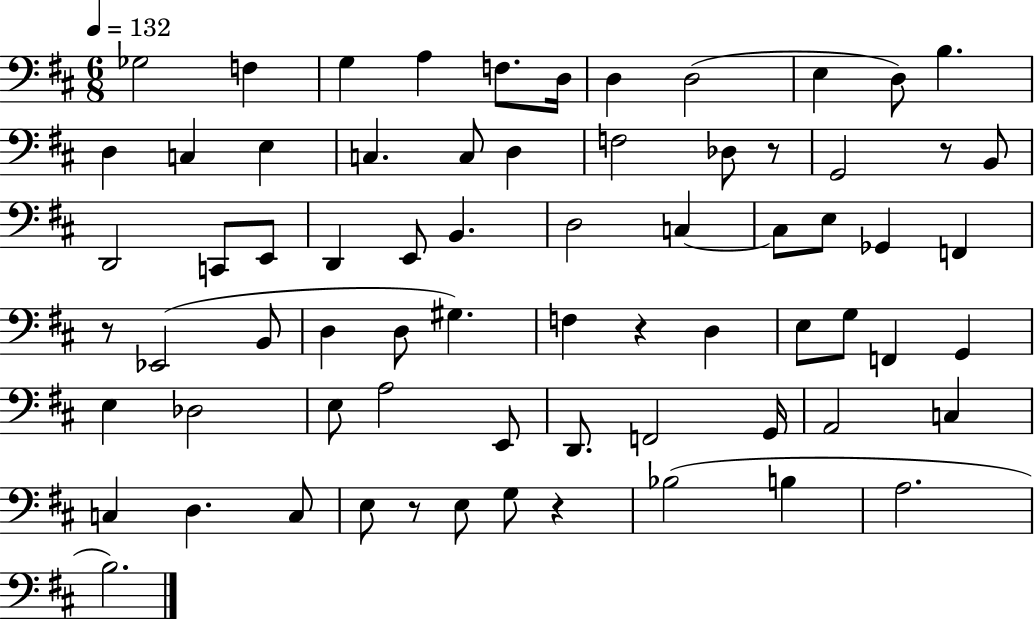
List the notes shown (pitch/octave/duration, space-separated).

Gb3/h F3/q G3/q A3/q F3/e. D3/s D3/q D3/h E3/q D3/e B3/q. D3/q C3/q E3/q C3/q. C3/e D3/q F3/h Db3/e R/e G2/h R/e B2/e D2/h C2/e E2/e D2/q E2/e B2/q. D3/h C3/q C3/e E3/e Gb2/q F2/q R/e Eb2/h B2/e D3/q D3/e G#3/q. F3/q R/q D3/q E3/e G3/e F2/q G2/q E3/q Db3/h E3/e A3/h E2/e D2/e. F2/h G2/s A2/h C3/q C3/q D3/q. C3/e E3/e R/e E3/e G3/e R/q Bb3/h B3/q A3/h. B3/h.